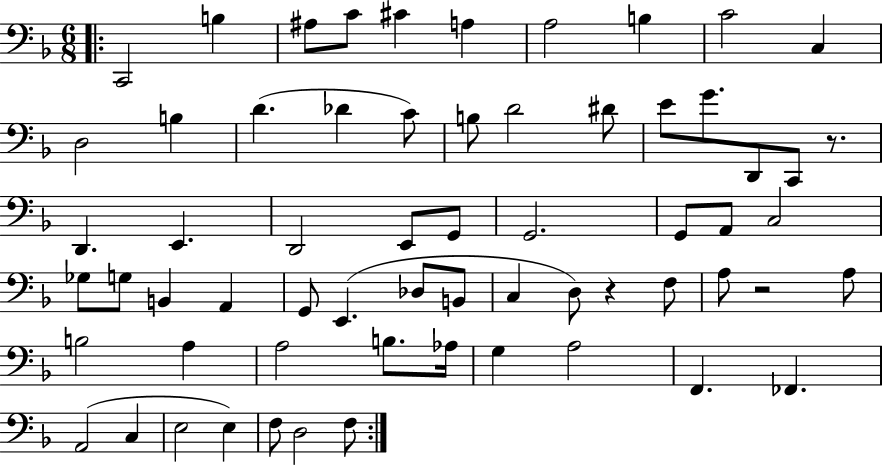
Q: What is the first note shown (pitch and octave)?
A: C2